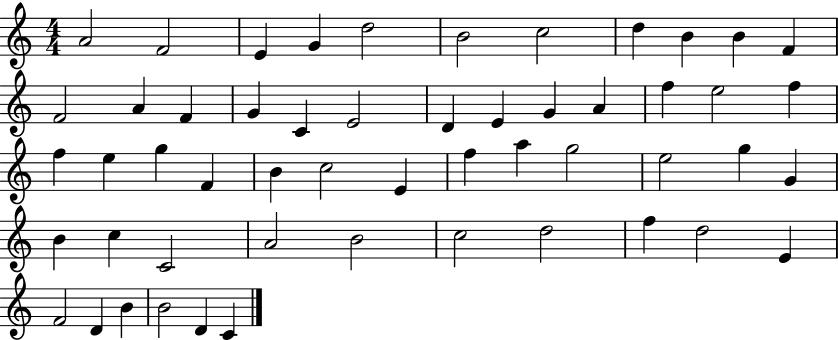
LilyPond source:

{
  \clef treble
  \numericTimeSignature
  \time 4/4
  \key c \major
  a'2 f'2 | e'4 g'4 d''2 | b'2 c''2 | d''4 b'4 b'4 f'4 | \break f'2 a'4 f'4 | g'4 c'4 e'2 | d'4 e'4 g'4 a'4 | f''4 e''2 f''4 | \break f''4 e''4 g''4 f'4 | b'4 c''2 e'4 | f''4 a''4 g''2 | e''2 g''4 g'4 | \break b'4 c''4 c'2 | a'2 b'2 | c''2 d''2 | f''4 d''2 e'4 | \break f'2 d'4 b'4 | b'2 d'4 c'4 | \bar "|."
}